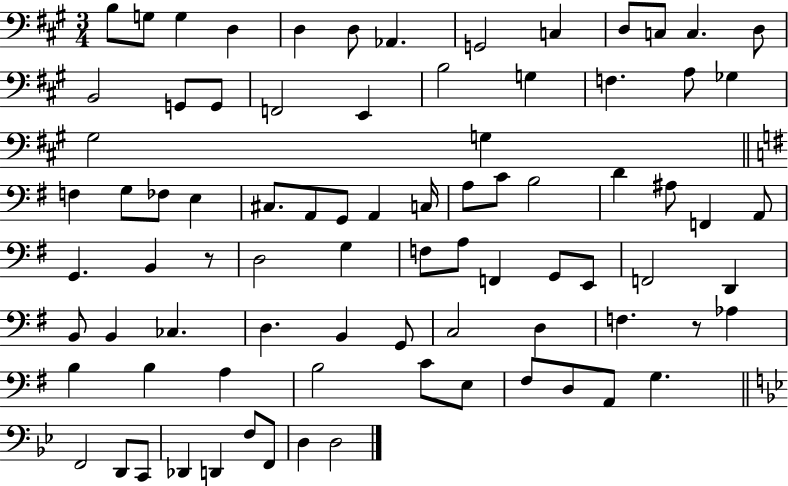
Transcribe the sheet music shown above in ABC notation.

X:1
T:
M:3/4
L:1/8
K:A clef=bass
B, =G, =G,2 D,2 | D,2 D, _A,,3 | =G,,4 =C,2 | D, =C, =C,3 D, |
B,,4 =G,, =G,, | =F,,4 E,,2 | B,4 =G,2 | =F,3 A, _G,2 |
G,4 =G,2 ||
K:G clef=bass
=F,2 G, _F, E,2 | ^C,3/2 A,, G,, A,,2 =C,/2 | A, C B,4 | D2 ^A, =F,,2 =A,, |
G,,3 B,,2 z | D,4 G,2 | =F, A, =F,,2 G,, E,, | =F,,4 D,,2 |
B,, B,,2 _C,3 | D,3 B,,2 G,, | C,4 D,2 | =F,3 z _A,2 |
B,2 B,2 A,2 | B,4 C E, | F, D, A,, G,3 ||
K:Gm clef=bass
F,,4 D,, C,, | _D,,2 =D,,2 F, F,, | D,2 D,4 |]